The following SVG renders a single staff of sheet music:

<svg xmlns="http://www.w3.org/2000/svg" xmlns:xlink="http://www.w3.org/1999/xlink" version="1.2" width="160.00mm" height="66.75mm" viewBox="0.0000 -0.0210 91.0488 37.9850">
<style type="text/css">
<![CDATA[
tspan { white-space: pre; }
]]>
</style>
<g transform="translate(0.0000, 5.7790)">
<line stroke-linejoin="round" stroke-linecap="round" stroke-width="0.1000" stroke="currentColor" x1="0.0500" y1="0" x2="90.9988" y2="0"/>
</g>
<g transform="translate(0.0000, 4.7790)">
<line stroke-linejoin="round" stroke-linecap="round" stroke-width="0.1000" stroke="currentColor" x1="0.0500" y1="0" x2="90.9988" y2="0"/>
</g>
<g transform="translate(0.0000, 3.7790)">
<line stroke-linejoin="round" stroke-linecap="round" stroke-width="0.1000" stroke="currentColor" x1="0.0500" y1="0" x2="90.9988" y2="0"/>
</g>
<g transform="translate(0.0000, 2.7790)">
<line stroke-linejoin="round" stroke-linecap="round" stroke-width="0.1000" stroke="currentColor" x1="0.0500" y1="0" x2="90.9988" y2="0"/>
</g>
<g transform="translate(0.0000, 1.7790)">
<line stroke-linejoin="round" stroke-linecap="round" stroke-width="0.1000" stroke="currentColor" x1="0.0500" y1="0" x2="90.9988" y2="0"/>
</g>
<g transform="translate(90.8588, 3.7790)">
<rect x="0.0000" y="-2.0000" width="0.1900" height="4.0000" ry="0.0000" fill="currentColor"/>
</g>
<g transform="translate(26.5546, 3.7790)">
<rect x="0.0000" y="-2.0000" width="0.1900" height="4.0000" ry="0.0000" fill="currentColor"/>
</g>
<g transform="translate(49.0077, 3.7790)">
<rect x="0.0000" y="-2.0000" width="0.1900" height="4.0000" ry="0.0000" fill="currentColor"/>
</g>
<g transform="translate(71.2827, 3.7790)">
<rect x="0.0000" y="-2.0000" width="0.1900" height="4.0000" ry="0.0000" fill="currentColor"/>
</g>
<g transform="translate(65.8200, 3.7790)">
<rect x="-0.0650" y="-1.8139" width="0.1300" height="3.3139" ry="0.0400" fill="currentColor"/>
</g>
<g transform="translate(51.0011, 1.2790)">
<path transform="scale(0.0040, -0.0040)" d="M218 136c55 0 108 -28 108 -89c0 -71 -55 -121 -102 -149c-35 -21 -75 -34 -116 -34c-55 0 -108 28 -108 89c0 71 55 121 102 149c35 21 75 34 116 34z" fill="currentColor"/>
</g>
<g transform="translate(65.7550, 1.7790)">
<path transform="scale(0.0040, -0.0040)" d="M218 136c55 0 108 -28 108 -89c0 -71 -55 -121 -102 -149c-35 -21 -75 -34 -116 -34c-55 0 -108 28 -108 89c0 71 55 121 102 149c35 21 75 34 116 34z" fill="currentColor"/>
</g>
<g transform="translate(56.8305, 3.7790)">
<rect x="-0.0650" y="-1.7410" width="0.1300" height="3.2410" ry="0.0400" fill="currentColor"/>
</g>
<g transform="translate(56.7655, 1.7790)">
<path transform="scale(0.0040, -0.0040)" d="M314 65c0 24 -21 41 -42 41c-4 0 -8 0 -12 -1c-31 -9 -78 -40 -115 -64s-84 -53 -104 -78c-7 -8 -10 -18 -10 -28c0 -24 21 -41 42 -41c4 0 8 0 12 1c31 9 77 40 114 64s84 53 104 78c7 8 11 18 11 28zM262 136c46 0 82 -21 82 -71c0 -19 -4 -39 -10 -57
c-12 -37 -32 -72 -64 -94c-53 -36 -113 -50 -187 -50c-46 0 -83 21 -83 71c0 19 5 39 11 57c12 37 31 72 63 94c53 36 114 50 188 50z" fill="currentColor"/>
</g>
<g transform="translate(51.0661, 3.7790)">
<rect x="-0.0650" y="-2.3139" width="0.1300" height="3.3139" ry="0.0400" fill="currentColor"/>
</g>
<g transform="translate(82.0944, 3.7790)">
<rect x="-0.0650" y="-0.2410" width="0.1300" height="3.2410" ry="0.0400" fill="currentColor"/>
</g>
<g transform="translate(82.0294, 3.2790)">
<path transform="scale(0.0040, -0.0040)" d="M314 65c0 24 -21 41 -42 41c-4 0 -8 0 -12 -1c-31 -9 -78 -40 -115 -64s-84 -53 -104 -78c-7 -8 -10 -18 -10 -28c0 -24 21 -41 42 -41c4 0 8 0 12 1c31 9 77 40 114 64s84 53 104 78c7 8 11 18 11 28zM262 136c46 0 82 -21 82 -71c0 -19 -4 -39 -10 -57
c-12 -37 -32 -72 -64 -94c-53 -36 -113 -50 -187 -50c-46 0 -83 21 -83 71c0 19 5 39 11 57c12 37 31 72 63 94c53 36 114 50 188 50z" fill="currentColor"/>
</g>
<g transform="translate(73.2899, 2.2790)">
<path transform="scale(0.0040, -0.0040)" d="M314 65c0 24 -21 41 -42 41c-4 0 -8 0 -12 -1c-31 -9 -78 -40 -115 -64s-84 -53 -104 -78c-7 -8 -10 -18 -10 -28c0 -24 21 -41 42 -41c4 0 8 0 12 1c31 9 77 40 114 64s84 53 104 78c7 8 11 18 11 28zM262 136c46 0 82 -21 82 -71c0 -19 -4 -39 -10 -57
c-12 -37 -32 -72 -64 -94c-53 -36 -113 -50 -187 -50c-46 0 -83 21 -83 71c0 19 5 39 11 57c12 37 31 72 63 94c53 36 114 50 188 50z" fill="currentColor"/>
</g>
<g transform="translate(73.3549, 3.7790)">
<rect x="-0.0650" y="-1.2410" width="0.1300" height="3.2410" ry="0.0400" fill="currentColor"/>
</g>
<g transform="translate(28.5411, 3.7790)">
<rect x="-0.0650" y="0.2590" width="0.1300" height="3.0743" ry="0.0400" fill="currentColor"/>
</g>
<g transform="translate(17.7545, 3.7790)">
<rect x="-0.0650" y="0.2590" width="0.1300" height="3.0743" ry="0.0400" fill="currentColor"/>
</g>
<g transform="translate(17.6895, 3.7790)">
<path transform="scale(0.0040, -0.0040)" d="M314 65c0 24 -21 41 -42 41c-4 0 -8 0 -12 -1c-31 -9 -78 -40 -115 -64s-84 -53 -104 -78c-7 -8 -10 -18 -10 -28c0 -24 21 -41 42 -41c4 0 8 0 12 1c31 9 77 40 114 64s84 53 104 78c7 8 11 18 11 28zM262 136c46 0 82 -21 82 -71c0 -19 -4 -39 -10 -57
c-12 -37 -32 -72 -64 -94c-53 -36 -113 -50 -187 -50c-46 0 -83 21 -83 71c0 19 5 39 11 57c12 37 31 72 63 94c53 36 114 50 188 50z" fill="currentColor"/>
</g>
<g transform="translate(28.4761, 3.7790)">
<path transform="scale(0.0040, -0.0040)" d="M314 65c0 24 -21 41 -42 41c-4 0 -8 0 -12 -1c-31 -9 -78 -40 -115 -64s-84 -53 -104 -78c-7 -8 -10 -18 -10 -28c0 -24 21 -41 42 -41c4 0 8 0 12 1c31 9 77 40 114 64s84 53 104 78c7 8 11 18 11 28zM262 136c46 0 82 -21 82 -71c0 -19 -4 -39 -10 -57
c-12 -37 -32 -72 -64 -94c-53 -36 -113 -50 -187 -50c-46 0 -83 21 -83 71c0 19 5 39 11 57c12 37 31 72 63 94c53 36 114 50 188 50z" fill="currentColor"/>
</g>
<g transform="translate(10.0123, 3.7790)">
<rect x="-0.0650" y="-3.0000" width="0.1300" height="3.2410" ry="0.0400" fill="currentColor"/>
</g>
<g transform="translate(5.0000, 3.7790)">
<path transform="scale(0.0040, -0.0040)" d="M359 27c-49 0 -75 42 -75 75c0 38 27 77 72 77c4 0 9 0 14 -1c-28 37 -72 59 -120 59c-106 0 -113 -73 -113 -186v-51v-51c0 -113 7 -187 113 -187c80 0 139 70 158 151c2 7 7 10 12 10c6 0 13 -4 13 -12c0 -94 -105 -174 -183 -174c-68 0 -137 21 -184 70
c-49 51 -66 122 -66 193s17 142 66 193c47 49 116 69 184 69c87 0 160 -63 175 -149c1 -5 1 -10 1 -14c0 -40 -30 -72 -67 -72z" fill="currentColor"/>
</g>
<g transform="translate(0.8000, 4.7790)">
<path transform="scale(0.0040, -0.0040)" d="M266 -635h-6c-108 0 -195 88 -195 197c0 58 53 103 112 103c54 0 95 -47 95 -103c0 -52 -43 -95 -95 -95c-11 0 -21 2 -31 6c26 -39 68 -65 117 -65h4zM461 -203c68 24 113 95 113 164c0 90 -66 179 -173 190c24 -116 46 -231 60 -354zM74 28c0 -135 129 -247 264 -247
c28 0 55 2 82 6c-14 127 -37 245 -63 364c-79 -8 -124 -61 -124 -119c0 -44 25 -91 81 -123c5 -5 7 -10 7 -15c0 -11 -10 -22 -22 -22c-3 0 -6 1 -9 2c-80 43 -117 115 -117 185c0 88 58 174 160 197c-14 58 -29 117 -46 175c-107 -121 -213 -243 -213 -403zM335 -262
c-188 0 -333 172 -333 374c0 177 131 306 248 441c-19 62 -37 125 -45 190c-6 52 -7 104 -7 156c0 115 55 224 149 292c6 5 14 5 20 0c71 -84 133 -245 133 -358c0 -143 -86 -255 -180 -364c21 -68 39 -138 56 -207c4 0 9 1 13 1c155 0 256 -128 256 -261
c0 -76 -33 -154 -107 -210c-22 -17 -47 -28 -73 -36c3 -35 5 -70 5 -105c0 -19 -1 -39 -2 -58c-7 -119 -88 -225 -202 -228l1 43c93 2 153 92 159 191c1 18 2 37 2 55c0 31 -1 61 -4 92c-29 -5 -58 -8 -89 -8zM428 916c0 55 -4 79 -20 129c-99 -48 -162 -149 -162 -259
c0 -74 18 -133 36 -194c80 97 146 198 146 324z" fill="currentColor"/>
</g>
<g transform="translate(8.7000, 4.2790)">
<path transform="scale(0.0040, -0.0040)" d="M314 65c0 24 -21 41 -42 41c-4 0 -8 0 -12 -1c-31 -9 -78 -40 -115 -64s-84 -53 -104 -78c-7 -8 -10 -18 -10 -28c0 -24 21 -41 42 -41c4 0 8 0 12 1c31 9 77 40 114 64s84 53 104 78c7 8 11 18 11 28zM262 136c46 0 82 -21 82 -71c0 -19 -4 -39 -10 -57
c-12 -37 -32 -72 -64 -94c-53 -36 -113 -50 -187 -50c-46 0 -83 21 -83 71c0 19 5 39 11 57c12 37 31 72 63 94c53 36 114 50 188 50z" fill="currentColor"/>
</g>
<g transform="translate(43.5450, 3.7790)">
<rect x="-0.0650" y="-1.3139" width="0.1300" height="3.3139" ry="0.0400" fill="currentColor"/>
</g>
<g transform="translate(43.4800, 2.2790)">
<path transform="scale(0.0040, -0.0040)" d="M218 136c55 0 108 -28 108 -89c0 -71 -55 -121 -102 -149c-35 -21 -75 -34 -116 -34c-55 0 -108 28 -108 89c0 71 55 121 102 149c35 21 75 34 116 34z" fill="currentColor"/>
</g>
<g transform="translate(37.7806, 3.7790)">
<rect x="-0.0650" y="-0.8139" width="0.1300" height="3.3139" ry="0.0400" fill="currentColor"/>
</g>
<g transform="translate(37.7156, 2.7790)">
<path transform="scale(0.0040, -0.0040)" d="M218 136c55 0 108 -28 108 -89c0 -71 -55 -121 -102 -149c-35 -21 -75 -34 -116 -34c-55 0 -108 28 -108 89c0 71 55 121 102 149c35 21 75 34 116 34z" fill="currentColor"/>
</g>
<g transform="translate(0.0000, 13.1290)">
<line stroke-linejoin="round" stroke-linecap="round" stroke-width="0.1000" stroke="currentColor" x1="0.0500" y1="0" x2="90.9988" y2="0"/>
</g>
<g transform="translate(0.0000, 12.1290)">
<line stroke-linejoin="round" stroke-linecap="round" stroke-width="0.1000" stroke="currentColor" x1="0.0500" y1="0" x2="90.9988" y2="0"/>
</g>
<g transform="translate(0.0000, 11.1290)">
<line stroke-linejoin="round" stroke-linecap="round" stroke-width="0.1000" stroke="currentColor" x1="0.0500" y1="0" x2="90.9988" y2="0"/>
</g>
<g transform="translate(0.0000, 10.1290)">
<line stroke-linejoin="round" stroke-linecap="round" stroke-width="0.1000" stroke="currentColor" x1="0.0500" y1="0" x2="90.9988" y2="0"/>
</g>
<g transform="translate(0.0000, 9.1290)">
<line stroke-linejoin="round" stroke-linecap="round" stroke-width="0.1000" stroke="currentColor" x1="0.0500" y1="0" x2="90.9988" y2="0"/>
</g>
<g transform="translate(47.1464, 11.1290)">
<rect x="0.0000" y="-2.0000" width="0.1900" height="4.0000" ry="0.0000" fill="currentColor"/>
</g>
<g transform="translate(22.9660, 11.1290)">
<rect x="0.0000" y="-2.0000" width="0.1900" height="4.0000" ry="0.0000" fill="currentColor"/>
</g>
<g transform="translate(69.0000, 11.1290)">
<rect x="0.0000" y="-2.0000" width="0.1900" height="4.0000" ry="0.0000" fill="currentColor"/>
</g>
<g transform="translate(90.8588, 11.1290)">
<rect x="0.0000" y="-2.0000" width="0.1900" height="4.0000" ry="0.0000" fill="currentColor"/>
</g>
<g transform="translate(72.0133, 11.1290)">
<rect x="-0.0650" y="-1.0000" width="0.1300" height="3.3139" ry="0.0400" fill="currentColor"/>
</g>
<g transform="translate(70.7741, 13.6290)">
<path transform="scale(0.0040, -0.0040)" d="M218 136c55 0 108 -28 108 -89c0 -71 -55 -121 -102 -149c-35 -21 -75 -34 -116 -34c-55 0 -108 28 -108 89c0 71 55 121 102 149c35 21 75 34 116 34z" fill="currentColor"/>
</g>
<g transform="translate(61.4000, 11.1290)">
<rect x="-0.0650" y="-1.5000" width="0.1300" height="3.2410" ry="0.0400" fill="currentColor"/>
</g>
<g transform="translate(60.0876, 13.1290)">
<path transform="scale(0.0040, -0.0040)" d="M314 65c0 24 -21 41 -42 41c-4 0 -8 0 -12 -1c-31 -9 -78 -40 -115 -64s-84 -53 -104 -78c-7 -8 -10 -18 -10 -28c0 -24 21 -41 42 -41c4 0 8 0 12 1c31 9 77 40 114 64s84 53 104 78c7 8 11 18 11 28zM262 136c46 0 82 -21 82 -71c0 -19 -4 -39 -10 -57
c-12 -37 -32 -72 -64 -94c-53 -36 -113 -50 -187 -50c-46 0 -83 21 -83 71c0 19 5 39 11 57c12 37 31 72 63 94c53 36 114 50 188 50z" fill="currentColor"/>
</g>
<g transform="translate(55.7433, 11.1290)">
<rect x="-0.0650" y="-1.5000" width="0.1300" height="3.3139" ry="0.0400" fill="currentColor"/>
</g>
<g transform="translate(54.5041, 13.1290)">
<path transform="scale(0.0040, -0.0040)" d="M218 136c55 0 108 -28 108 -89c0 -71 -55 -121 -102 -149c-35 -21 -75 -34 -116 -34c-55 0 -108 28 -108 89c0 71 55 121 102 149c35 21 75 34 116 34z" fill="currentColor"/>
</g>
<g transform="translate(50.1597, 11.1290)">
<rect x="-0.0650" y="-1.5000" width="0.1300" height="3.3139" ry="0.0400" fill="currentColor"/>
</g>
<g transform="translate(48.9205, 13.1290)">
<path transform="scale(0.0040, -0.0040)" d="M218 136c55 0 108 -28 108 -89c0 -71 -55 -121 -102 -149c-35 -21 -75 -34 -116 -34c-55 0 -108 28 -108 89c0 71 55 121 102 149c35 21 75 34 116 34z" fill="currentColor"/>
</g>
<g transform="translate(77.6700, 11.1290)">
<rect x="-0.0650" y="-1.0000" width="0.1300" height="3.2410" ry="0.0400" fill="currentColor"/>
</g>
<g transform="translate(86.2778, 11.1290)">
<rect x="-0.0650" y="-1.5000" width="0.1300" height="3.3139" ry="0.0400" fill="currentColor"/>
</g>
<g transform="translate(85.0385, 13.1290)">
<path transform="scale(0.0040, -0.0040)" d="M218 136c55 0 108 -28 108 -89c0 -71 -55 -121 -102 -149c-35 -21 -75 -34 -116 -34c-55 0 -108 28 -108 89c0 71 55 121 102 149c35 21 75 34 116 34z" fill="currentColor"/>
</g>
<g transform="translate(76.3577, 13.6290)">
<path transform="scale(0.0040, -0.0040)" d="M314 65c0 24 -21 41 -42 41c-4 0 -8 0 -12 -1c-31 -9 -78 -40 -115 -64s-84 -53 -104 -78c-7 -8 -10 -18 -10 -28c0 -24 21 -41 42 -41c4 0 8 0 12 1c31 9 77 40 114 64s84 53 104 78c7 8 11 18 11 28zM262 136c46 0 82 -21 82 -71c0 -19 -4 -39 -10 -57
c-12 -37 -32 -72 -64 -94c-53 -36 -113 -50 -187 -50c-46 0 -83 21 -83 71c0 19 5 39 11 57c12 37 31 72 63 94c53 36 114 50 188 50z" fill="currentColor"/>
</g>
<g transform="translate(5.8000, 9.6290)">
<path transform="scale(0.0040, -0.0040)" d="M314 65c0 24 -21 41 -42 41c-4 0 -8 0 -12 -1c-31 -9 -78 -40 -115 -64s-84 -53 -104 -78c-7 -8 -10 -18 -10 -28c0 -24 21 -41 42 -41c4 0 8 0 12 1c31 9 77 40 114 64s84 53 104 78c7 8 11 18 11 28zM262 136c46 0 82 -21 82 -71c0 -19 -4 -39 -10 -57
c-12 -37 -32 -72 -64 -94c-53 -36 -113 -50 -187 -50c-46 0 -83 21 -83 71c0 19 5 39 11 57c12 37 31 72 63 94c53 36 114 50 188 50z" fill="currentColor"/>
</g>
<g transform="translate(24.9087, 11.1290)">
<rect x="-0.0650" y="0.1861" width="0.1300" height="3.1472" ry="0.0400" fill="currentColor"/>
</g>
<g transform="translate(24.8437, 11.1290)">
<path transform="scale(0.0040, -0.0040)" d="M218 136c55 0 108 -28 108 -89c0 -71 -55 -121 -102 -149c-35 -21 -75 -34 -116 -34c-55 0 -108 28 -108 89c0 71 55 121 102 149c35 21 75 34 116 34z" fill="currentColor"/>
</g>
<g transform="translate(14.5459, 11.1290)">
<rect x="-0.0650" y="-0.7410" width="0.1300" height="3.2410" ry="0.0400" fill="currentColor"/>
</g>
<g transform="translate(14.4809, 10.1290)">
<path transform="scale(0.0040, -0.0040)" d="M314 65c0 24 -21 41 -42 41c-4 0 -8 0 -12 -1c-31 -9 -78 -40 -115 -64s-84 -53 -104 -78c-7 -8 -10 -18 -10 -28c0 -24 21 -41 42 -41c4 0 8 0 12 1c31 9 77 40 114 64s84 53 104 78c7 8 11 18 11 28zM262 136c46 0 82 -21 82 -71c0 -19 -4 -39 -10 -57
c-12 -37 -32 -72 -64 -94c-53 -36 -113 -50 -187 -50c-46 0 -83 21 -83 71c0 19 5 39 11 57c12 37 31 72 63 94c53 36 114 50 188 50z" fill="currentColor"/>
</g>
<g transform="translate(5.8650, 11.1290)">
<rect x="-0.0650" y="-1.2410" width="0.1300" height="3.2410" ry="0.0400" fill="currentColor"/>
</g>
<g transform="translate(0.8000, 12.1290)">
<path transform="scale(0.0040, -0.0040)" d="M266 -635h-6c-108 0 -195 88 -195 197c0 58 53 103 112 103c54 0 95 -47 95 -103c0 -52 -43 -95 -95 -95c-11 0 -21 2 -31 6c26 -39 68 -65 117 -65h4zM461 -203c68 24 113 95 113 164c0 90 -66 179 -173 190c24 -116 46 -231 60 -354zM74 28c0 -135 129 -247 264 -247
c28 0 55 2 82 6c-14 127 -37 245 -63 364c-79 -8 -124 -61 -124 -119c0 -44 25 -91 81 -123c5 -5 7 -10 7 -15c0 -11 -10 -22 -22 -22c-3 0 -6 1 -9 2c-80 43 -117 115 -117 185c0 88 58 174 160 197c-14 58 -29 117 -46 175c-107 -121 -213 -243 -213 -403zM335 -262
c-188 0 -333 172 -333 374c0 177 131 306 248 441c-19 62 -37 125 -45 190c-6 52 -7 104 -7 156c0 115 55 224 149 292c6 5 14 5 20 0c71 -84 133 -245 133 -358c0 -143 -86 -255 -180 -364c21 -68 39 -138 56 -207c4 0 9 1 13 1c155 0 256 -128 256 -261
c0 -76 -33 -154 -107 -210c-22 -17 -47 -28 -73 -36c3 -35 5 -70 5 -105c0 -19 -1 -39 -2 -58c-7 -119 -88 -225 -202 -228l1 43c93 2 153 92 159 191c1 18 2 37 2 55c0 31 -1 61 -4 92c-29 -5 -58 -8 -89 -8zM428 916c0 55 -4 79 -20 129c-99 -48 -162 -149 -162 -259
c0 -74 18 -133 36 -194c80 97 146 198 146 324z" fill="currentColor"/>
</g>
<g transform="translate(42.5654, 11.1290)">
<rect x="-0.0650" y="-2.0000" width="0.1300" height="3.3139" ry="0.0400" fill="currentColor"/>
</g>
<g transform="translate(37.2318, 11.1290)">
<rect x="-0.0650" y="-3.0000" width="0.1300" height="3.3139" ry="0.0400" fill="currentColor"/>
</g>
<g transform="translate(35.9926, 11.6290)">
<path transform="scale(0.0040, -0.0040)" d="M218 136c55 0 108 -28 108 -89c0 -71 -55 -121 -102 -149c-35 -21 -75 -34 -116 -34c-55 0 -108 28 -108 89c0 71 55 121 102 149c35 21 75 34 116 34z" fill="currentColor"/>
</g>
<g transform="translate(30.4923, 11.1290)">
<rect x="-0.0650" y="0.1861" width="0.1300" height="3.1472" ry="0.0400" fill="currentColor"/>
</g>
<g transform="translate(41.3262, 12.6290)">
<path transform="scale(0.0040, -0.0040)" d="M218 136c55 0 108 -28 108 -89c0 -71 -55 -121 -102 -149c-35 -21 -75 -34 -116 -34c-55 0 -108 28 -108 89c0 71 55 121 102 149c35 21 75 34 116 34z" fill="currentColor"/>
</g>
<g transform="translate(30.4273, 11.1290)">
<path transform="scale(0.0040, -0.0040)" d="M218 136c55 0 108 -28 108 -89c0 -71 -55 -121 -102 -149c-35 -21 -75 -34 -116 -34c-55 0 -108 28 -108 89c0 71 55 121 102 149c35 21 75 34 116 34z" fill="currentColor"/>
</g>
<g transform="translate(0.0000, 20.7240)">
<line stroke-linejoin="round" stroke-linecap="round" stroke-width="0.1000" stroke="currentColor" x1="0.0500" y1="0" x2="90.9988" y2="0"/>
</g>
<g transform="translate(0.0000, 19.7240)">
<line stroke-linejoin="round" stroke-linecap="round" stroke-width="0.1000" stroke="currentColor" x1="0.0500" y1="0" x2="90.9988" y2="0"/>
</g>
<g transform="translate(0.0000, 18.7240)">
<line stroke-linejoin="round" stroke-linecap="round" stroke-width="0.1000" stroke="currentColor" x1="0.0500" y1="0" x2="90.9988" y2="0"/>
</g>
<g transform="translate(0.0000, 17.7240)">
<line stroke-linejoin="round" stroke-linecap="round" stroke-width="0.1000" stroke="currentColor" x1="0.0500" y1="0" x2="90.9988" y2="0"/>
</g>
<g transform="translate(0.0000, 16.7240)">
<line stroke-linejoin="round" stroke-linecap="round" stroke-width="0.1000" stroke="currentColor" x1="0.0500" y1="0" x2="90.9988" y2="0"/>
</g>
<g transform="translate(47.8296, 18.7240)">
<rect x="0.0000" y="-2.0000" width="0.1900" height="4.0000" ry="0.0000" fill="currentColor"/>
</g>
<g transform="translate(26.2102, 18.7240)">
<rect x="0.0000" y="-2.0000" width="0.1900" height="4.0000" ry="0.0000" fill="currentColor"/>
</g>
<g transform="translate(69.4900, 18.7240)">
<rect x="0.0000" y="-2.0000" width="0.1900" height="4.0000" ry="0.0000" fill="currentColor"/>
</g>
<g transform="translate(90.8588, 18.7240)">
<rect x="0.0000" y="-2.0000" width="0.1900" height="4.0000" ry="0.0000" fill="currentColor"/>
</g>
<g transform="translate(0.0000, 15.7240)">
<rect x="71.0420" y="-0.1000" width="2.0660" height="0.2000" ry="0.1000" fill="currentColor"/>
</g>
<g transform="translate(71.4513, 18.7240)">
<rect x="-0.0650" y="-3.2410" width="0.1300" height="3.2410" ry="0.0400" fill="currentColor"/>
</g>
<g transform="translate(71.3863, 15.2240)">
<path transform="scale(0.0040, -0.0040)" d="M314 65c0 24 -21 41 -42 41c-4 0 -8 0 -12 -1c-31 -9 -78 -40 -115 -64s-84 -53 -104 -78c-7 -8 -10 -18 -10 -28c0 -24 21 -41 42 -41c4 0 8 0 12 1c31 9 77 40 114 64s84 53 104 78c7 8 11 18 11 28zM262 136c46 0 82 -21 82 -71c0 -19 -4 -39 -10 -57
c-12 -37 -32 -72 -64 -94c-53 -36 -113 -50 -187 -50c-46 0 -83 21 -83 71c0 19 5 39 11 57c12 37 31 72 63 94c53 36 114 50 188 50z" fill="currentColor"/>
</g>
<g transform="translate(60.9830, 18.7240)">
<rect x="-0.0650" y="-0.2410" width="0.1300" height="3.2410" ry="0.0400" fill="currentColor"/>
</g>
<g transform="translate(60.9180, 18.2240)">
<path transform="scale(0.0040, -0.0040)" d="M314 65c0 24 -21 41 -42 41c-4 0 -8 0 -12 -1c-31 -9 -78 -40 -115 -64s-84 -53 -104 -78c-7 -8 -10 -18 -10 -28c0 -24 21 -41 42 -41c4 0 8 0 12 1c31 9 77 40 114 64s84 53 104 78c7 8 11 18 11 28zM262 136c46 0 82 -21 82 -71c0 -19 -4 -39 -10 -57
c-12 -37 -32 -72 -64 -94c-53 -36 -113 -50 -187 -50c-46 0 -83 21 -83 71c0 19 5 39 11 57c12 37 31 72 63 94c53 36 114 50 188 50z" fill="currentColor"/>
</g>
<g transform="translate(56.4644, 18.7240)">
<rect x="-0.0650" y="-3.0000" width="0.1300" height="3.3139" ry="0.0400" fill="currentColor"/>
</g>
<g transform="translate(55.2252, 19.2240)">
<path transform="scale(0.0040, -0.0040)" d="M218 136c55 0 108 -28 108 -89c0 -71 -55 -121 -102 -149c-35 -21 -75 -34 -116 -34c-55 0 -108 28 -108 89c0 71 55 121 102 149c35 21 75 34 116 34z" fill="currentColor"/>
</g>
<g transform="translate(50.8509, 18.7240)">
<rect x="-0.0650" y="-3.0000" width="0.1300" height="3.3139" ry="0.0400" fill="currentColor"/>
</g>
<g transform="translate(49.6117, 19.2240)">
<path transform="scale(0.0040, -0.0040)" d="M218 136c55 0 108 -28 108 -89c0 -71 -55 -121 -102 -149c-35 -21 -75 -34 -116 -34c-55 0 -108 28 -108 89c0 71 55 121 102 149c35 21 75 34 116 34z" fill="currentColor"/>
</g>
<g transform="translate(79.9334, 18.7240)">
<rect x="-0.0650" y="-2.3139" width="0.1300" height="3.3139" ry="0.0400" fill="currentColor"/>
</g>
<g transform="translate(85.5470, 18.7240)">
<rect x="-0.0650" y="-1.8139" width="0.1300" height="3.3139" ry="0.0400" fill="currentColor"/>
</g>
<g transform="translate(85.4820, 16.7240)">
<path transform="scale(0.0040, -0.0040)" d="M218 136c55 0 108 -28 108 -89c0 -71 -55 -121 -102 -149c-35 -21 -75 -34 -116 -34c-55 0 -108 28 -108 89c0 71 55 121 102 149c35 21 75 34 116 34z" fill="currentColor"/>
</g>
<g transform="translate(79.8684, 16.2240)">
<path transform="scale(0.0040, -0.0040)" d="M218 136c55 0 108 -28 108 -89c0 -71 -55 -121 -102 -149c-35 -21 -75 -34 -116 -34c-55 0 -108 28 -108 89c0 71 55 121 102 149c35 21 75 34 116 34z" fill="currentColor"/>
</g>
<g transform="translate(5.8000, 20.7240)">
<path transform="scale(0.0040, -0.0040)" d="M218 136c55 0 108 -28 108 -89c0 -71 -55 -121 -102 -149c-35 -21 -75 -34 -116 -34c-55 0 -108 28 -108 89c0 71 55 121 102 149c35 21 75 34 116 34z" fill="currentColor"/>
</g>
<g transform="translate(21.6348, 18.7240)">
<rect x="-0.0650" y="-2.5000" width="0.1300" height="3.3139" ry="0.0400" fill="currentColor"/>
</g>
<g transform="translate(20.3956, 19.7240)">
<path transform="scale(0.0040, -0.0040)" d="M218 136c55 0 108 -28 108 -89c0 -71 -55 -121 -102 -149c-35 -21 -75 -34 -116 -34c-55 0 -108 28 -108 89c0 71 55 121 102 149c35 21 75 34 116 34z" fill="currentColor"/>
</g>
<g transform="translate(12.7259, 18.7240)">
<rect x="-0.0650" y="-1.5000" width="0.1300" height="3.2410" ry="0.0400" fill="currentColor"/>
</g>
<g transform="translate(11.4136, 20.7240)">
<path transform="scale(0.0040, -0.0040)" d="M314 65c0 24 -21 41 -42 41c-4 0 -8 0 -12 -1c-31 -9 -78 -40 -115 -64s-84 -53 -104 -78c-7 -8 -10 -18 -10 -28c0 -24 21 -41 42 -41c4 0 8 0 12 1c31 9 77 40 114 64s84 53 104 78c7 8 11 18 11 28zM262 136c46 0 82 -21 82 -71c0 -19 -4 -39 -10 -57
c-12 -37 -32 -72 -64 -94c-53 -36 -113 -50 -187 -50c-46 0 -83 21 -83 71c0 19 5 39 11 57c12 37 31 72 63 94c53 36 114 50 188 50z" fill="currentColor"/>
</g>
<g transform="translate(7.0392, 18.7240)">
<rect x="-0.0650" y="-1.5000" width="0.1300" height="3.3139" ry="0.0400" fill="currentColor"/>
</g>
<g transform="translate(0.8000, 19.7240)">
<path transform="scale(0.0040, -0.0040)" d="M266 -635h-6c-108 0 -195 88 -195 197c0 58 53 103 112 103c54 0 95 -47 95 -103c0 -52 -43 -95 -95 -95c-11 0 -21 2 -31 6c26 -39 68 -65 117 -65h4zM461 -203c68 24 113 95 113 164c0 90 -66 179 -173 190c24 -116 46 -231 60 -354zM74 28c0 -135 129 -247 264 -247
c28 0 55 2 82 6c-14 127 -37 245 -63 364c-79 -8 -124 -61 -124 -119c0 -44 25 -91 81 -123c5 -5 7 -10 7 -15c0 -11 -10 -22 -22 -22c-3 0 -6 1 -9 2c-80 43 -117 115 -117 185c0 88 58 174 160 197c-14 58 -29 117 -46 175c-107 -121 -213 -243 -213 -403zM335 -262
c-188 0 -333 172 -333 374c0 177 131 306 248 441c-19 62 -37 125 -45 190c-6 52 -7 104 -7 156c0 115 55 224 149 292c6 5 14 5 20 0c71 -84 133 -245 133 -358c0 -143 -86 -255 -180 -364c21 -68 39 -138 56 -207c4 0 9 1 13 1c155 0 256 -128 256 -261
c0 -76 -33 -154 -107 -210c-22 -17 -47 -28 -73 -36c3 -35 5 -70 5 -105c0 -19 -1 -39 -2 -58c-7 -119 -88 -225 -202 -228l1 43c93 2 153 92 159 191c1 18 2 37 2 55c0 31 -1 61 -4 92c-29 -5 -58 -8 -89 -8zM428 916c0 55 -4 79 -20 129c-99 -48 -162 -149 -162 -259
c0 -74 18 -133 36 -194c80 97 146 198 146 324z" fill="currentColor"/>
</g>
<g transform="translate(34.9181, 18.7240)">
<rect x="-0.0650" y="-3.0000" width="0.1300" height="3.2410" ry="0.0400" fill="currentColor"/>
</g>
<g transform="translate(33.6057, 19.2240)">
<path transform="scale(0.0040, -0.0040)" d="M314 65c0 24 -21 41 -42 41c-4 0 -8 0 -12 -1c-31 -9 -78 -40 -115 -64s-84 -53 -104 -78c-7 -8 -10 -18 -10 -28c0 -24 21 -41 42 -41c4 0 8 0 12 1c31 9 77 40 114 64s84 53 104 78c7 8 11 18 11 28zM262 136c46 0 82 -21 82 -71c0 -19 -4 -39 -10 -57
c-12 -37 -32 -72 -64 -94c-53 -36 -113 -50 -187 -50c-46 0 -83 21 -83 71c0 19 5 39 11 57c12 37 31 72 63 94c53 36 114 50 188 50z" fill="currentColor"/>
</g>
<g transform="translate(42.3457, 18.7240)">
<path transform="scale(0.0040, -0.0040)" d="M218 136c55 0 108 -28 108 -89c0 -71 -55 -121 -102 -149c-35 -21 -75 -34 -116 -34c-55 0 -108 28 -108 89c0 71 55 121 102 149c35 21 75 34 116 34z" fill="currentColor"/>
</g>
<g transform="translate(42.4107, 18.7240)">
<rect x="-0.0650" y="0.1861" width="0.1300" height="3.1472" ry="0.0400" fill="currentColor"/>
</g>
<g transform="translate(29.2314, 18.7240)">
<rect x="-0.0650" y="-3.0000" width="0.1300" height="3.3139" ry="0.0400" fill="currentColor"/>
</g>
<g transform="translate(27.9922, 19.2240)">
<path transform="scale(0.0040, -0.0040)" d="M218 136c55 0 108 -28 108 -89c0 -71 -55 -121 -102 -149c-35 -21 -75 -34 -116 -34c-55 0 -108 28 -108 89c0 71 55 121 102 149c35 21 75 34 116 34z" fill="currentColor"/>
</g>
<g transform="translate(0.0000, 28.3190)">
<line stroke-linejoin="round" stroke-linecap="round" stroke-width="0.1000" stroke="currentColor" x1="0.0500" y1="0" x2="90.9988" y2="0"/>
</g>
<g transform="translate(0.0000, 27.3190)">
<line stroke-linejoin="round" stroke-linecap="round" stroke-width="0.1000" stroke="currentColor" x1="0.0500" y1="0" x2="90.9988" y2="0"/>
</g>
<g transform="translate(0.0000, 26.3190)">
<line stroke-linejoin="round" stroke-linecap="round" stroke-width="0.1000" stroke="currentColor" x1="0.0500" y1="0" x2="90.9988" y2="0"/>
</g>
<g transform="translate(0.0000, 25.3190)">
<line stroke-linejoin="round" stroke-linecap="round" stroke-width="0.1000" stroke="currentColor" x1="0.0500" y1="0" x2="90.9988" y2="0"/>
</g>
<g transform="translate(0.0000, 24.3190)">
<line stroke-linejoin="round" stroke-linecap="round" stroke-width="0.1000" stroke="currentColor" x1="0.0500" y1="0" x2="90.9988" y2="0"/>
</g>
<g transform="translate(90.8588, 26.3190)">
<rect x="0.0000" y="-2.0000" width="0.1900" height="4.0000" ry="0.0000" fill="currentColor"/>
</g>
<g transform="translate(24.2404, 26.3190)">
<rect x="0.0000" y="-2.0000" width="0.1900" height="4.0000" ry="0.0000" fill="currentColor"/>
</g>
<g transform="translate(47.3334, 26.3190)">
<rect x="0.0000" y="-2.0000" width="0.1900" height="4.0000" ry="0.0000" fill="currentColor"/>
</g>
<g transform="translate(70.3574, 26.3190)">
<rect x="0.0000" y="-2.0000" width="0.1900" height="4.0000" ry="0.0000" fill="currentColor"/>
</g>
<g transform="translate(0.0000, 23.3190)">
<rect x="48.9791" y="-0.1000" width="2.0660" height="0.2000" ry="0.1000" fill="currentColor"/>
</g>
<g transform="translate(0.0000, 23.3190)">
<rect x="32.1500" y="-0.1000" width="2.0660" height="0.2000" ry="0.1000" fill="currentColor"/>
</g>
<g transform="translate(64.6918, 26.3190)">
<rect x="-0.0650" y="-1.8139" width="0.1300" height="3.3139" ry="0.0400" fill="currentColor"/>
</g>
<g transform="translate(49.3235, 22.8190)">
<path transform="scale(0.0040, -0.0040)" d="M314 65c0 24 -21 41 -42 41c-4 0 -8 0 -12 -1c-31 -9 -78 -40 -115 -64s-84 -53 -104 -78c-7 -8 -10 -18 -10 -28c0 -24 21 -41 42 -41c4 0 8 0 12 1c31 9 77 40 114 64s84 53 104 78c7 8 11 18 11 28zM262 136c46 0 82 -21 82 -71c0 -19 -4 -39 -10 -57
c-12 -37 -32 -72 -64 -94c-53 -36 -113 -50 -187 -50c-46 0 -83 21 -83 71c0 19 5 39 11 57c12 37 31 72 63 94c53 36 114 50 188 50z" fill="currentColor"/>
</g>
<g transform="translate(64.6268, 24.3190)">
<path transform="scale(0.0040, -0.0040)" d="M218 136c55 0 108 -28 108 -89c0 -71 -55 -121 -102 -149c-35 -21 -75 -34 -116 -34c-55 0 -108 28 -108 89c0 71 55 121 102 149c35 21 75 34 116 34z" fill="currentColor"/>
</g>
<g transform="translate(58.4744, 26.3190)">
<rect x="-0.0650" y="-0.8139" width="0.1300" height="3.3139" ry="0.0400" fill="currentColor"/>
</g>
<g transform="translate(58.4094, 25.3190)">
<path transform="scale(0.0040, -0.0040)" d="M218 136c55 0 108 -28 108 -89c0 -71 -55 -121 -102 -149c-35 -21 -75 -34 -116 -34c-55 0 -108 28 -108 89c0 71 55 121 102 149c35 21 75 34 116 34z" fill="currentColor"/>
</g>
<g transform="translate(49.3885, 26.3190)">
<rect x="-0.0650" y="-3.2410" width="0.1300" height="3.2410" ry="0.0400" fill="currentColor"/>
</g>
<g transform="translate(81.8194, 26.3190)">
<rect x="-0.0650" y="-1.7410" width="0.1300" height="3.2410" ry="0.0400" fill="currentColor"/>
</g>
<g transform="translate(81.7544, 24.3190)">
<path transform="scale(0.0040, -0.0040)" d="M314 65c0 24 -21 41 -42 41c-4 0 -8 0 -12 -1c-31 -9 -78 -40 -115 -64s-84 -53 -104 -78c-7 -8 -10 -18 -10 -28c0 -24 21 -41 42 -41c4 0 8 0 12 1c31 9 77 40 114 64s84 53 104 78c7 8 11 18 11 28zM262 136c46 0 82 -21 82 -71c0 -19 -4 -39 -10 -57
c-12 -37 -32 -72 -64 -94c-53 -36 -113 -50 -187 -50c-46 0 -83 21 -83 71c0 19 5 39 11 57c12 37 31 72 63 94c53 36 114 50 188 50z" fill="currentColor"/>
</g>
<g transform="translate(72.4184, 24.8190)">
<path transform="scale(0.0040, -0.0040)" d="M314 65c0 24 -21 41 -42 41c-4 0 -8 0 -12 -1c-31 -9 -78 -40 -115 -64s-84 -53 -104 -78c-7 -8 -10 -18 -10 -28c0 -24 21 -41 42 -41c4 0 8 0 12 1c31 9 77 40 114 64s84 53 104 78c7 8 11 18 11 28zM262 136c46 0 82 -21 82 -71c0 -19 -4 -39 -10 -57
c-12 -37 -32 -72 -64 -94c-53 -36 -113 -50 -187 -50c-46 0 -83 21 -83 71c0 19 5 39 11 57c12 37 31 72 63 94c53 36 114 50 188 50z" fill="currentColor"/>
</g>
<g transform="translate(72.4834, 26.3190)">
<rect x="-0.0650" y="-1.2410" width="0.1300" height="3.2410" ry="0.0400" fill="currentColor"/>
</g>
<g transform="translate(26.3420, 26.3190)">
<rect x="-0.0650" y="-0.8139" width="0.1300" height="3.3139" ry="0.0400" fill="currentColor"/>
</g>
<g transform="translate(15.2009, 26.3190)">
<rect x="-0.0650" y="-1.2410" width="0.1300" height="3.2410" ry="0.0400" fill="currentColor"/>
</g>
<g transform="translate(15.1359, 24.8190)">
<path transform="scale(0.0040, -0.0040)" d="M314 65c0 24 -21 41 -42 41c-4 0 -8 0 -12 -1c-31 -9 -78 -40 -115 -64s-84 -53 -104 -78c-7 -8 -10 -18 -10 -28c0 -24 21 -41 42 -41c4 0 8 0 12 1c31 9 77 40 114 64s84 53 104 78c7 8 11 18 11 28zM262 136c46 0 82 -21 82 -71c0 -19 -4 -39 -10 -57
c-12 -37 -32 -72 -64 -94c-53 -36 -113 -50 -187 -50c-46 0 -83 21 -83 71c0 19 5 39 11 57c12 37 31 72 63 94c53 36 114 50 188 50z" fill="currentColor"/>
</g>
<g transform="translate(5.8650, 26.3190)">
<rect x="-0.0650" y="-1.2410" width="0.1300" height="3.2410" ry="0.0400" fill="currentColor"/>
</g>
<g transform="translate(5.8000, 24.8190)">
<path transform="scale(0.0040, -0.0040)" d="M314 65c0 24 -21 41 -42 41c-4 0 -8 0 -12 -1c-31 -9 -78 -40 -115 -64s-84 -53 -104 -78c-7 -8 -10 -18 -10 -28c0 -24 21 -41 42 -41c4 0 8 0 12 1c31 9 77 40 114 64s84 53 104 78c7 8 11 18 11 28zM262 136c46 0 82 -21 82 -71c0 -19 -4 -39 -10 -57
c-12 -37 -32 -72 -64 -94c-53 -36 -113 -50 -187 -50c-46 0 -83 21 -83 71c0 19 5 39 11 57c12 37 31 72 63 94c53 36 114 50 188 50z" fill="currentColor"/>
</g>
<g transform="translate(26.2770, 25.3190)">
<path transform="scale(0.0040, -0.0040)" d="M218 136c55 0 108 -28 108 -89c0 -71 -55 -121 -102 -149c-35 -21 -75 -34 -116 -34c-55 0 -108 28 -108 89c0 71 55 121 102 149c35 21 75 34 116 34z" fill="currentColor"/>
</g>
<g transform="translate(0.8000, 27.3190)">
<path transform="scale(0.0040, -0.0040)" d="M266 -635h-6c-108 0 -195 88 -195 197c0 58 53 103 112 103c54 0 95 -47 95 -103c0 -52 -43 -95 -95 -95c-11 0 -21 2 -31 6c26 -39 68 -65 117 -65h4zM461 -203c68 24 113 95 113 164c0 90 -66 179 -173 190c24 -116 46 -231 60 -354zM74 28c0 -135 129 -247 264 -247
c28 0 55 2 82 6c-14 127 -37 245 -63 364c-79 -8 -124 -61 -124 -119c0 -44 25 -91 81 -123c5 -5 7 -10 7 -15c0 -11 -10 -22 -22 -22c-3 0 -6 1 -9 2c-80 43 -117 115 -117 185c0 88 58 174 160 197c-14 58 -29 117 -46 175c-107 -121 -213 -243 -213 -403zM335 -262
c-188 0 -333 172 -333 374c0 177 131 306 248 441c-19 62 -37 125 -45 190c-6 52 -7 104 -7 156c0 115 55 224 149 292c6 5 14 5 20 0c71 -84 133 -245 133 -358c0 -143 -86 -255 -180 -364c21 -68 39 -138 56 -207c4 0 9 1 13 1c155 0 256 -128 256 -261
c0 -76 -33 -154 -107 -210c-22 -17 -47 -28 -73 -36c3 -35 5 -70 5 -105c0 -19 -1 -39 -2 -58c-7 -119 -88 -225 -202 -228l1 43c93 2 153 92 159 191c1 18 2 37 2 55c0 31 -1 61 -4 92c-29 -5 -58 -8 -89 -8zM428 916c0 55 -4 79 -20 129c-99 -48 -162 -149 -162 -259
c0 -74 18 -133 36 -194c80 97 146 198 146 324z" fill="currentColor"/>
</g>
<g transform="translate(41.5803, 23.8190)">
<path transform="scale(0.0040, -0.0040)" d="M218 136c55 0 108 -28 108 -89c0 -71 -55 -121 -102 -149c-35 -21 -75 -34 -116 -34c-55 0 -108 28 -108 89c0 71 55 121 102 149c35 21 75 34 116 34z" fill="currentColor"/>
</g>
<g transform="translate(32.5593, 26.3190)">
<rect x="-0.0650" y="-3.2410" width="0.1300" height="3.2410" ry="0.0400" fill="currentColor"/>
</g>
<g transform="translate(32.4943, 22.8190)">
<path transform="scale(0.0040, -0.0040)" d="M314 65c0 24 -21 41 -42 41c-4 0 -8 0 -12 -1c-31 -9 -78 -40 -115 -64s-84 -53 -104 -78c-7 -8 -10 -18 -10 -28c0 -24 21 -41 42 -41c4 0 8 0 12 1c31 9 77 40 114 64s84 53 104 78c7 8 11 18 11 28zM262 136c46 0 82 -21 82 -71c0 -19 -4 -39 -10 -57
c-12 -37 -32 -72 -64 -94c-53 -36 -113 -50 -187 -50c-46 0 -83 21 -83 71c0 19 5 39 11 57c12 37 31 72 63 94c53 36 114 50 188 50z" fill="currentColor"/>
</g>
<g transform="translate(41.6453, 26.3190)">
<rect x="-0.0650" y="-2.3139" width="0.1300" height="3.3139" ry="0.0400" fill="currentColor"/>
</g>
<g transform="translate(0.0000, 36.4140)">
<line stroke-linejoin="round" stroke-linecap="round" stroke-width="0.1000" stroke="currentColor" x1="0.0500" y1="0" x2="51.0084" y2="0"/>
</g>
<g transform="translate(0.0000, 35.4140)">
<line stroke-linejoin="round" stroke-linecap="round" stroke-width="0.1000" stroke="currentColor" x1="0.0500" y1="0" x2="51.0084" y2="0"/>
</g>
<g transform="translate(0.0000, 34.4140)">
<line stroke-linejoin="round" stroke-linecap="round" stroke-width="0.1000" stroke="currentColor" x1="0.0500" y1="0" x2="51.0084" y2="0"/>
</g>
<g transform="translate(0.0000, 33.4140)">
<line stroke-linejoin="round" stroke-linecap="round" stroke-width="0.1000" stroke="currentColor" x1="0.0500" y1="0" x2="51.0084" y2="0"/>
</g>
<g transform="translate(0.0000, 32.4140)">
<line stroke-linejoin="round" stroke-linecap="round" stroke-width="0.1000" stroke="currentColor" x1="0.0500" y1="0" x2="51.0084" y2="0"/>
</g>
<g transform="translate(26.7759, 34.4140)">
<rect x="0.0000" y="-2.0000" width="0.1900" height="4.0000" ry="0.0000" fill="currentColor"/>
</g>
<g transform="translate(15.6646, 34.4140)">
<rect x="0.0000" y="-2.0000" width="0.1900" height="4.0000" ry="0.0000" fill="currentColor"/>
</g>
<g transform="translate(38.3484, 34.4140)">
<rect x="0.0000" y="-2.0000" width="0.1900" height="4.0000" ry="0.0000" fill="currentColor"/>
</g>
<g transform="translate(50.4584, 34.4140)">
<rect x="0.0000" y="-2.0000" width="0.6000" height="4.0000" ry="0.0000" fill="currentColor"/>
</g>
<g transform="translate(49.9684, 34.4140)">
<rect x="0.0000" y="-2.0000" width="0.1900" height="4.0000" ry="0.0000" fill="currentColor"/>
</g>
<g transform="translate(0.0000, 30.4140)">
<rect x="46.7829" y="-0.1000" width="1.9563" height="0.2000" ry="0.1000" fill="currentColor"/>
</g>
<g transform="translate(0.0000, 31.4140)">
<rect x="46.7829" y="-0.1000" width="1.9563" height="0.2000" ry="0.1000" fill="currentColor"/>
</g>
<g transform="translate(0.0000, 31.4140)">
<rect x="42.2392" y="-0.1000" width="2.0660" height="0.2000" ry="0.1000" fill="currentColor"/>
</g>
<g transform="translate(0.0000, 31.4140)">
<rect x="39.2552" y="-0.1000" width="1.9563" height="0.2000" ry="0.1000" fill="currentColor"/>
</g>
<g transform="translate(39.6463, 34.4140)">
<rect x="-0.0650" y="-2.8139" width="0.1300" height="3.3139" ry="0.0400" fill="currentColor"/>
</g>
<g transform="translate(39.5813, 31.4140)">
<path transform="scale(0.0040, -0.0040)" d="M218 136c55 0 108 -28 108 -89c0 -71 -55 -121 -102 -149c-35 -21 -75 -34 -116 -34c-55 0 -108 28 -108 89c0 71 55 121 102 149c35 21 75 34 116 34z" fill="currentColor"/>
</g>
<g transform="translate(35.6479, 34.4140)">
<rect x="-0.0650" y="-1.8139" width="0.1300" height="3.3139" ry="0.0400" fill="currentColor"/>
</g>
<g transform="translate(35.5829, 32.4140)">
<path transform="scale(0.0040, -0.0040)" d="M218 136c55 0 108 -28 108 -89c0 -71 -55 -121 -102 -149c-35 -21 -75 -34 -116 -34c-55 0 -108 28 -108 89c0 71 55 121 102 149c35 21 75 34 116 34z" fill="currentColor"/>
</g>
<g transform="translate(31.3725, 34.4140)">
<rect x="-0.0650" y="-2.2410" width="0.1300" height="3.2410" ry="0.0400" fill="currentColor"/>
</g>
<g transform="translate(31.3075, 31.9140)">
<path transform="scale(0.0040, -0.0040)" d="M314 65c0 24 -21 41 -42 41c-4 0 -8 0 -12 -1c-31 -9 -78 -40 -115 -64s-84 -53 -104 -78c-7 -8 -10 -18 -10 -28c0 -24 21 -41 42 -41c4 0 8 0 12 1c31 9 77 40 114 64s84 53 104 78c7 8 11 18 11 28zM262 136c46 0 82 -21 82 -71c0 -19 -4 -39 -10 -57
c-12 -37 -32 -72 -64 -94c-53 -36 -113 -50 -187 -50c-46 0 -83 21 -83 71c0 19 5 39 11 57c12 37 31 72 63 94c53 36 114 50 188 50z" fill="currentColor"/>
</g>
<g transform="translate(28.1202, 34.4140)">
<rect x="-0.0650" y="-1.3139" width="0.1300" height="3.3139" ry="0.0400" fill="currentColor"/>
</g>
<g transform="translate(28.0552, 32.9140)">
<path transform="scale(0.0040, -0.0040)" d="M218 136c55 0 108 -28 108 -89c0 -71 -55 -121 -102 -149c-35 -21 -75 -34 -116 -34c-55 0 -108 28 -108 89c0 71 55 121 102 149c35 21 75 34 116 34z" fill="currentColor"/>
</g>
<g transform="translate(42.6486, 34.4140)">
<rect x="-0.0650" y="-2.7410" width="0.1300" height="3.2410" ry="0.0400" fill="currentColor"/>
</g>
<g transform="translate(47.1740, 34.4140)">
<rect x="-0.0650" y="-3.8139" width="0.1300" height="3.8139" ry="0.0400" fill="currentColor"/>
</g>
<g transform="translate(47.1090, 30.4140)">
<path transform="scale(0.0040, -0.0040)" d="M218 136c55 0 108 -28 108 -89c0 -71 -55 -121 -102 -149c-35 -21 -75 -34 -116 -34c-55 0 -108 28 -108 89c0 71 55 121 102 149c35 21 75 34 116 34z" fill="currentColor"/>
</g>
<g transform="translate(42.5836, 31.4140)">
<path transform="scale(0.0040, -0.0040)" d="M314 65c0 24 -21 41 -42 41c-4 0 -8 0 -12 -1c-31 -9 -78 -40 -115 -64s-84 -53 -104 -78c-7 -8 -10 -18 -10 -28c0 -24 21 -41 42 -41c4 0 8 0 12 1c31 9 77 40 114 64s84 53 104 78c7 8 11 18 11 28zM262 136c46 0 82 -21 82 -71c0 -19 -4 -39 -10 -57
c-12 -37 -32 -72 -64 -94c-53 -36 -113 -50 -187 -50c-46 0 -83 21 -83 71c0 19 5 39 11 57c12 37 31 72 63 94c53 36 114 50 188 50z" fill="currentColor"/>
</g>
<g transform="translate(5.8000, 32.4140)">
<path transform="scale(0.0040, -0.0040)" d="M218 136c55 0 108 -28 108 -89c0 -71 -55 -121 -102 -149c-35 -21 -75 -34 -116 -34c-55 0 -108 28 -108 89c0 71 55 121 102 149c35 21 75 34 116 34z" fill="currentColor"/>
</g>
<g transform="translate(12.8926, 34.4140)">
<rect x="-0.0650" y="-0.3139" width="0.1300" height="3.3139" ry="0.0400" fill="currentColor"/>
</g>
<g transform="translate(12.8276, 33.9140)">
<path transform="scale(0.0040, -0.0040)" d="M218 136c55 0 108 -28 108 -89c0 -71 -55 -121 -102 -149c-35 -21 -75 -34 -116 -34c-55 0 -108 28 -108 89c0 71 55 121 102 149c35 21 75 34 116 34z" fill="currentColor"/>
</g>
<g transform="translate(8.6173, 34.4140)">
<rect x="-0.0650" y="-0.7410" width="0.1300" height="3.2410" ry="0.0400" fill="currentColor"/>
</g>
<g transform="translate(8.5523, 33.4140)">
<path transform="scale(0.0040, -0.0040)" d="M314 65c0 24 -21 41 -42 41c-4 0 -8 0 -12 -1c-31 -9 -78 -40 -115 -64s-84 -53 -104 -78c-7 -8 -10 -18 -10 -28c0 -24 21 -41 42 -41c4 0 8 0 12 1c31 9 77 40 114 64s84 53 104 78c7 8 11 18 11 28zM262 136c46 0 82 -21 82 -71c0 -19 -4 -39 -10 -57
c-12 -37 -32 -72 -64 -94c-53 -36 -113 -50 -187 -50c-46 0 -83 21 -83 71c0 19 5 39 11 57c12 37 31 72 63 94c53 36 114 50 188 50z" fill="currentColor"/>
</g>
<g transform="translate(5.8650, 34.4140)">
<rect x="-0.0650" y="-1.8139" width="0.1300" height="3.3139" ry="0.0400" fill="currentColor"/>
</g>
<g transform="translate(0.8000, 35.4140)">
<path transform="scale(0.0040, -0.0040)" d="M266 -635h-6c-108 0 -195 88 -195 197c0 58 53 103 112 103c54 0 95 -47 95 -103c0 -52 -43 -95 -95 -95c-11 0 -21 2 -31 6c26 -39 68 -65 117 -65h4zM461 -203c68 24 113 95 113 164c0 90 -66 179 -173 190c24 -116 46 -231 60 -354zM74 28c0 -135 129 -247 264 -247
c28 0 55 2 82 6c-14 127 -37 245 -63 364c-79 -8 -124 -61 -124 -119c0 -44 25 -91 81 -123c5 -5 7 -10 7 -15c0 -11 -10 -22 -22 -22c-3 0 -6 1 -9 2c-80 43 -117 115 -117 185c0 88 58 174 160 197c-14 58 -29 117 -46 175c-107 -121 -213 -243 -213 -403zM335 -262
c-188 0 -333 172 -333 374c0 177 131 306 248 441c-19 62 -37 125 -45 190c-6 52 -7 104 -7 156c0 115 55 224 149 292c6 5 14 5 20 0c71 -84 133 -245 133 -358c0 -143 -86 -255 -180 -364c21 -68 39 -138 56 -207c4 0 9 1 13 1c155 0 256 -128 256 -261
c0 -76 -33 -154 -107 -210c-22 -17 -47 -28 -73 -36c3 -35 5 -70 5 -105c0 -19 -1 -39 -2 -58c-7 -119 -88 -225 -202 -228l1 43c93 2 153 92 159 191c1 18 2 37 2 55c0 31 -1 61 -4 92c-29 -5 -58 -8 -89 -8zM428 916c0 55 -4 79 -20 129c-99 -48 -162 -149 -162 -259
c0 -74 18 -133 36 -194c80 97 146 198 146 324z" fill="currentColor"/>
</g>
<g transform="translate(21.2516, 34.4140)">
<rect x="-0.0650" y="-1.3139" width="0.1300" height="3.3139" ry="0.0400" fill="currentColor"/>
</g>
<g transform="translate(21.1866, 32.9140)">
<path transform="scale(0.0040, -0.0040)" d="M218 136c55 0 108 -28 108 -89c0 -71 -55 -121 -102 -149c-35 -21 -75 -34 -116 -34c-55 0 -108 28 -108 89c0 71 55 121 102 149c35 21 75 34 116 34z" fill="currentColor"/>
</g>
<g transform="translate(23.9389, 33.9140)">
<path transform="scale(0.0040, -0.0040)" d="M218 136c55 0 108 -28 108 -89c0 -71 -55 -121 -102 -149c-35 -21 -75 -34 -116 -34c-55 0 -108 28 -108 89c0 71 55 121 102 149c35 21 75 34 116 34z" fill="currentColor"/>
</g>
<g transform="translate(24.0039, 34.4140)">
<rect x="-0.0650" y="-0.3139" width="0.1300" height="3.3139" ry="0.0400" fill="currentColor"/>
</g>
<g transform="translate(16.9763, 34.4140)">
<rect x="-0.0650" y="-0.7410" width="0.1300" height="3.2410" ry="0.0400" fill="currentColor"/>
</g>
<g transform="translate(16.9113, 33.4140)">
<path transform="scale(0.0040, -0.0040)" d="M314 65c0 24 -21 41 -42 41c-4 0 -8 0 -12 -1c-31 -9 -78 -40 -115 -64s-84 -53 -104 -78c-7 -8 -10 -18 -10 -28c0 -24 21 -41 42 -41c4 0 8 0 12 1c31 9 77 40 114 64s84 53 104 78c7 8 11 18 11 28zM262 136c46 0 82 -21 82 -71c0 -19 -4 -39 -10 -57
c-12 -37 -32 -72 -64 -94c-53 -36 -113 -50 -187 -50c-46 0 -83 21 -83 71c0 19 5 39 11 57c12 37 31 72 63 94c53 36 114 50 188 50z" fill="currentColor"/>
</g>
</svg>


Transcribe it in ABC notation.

X:1
T:
M:C
L:1/8
K:C
A4 B4 | B4 d2 e2 | g2 f4 f2 | e4 c4 |
e4 d4 | B2 B2 A2 F2 | E2 E2 E4 | D2 D4 E2 |
E2 E4 G2 | A2 A4 B2 | A2 A2 c4 | b4 g2 f2 |
e4 e4 | d2 b4 g2 | b4 d2 f2 | e4 f4 |
f2 d4 c2 | d4 e2 c2 | e2 g4 f2 | a2 a4 c'2 |]